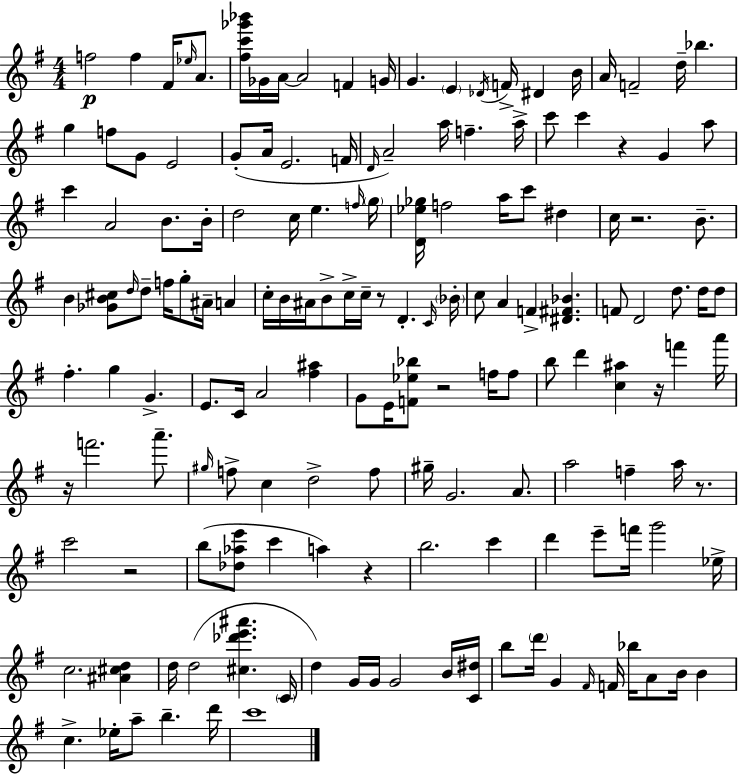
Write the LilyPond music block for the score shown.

{
  \clef treble
  \numericTimeSignature
  \time 4/4
  \key g \major
  f''2\p f''4 fis'16 \grace { ees''16 } a'8. | <fis'' c''' ges''' bes'''>16 ges'16 a'16~ a'2 f'4 g'16 | g'4. \parenthesize e'4 \acciaccatura { des'16 } f'16-> dis'4 b'16 | a'16 f'2-- d''16-- bes''4. | \break g''4 f''8 g'8 e'2 | g'8-.( a'16 e'2. f'16 | \grace { d'16 }) a'2-- a''16 f''4.-- a''16-> | c'''8 c'''4 r4 g'4 a''8 | \break c'''4 a'2 b'8. b'16-. | d''2 c''16 e''4. \grace { f''16 } \parenthesize g''16 | <d' ees'' ges''>16 f''2 a''16 c'''8 dis''4 | c''16 r2. b'8.-- | \break b'4 <ges' b' cis''>8 \grace { d''16 } d''8-- f''16 g''8-. ais'16-- a'4 | c''16-. b'16 ais'16 b'8-> c''16-> c''16-- r8 d'4.-. \grace { c'16 } \parenthesize bes'16-. | c''8 a'4 f'4-> <dis' fis' bes'>4. | f'8 d'2 d''8. d''16 d''8 | \break fis''4.-. g''4 g'4.-> | e'8. c'16 a'2 <fis'' ais''>4 | g'8 e'16 <f' ees'' bes''>8 r2 f''16 f''8 | b''8 d'''4 <c'' ais''>4 r16 f'''4 a'''16 | \break r16 f'''2. a'''8.-- | \grace { gis''16 } f''8-> c''4 d''2-> f''8 | gis''16-- g'2. a'8. | a''2 f''4-- a''16 r8. | \break c'''2 r2 | b''8( <des'' aes'' e'''>8 c'''4 a''4) r4 | b''2. c'''4 | d'''4 e'''8-- f'''16 g'''2 ees''16-> | \break c''2. <ais' cis'' d''>4 | d''16 d''2( <cis'' des''' e''' ais'''>4. \parenthesize c'16 | d''4) g'16 g'16 g'2 b'16 <c' dis''>16 | b''8 \parenthesize d'''16 g'4 \grace { fis'16 } f'16 bes''16 a'8 b'16 b'4 | \break c''4.-> ees''16-. a''8-- b''4.-- d'''16 | c'''1 | \bar "|."
}